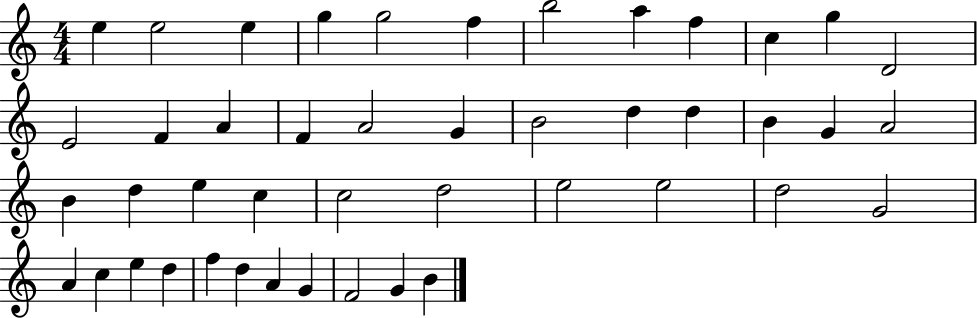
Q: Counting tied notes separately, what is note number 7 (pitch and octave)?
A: B5